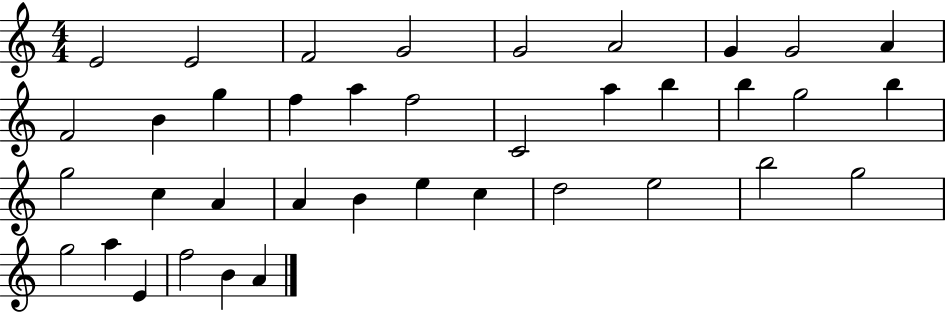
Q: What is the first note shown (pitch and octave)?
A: E4